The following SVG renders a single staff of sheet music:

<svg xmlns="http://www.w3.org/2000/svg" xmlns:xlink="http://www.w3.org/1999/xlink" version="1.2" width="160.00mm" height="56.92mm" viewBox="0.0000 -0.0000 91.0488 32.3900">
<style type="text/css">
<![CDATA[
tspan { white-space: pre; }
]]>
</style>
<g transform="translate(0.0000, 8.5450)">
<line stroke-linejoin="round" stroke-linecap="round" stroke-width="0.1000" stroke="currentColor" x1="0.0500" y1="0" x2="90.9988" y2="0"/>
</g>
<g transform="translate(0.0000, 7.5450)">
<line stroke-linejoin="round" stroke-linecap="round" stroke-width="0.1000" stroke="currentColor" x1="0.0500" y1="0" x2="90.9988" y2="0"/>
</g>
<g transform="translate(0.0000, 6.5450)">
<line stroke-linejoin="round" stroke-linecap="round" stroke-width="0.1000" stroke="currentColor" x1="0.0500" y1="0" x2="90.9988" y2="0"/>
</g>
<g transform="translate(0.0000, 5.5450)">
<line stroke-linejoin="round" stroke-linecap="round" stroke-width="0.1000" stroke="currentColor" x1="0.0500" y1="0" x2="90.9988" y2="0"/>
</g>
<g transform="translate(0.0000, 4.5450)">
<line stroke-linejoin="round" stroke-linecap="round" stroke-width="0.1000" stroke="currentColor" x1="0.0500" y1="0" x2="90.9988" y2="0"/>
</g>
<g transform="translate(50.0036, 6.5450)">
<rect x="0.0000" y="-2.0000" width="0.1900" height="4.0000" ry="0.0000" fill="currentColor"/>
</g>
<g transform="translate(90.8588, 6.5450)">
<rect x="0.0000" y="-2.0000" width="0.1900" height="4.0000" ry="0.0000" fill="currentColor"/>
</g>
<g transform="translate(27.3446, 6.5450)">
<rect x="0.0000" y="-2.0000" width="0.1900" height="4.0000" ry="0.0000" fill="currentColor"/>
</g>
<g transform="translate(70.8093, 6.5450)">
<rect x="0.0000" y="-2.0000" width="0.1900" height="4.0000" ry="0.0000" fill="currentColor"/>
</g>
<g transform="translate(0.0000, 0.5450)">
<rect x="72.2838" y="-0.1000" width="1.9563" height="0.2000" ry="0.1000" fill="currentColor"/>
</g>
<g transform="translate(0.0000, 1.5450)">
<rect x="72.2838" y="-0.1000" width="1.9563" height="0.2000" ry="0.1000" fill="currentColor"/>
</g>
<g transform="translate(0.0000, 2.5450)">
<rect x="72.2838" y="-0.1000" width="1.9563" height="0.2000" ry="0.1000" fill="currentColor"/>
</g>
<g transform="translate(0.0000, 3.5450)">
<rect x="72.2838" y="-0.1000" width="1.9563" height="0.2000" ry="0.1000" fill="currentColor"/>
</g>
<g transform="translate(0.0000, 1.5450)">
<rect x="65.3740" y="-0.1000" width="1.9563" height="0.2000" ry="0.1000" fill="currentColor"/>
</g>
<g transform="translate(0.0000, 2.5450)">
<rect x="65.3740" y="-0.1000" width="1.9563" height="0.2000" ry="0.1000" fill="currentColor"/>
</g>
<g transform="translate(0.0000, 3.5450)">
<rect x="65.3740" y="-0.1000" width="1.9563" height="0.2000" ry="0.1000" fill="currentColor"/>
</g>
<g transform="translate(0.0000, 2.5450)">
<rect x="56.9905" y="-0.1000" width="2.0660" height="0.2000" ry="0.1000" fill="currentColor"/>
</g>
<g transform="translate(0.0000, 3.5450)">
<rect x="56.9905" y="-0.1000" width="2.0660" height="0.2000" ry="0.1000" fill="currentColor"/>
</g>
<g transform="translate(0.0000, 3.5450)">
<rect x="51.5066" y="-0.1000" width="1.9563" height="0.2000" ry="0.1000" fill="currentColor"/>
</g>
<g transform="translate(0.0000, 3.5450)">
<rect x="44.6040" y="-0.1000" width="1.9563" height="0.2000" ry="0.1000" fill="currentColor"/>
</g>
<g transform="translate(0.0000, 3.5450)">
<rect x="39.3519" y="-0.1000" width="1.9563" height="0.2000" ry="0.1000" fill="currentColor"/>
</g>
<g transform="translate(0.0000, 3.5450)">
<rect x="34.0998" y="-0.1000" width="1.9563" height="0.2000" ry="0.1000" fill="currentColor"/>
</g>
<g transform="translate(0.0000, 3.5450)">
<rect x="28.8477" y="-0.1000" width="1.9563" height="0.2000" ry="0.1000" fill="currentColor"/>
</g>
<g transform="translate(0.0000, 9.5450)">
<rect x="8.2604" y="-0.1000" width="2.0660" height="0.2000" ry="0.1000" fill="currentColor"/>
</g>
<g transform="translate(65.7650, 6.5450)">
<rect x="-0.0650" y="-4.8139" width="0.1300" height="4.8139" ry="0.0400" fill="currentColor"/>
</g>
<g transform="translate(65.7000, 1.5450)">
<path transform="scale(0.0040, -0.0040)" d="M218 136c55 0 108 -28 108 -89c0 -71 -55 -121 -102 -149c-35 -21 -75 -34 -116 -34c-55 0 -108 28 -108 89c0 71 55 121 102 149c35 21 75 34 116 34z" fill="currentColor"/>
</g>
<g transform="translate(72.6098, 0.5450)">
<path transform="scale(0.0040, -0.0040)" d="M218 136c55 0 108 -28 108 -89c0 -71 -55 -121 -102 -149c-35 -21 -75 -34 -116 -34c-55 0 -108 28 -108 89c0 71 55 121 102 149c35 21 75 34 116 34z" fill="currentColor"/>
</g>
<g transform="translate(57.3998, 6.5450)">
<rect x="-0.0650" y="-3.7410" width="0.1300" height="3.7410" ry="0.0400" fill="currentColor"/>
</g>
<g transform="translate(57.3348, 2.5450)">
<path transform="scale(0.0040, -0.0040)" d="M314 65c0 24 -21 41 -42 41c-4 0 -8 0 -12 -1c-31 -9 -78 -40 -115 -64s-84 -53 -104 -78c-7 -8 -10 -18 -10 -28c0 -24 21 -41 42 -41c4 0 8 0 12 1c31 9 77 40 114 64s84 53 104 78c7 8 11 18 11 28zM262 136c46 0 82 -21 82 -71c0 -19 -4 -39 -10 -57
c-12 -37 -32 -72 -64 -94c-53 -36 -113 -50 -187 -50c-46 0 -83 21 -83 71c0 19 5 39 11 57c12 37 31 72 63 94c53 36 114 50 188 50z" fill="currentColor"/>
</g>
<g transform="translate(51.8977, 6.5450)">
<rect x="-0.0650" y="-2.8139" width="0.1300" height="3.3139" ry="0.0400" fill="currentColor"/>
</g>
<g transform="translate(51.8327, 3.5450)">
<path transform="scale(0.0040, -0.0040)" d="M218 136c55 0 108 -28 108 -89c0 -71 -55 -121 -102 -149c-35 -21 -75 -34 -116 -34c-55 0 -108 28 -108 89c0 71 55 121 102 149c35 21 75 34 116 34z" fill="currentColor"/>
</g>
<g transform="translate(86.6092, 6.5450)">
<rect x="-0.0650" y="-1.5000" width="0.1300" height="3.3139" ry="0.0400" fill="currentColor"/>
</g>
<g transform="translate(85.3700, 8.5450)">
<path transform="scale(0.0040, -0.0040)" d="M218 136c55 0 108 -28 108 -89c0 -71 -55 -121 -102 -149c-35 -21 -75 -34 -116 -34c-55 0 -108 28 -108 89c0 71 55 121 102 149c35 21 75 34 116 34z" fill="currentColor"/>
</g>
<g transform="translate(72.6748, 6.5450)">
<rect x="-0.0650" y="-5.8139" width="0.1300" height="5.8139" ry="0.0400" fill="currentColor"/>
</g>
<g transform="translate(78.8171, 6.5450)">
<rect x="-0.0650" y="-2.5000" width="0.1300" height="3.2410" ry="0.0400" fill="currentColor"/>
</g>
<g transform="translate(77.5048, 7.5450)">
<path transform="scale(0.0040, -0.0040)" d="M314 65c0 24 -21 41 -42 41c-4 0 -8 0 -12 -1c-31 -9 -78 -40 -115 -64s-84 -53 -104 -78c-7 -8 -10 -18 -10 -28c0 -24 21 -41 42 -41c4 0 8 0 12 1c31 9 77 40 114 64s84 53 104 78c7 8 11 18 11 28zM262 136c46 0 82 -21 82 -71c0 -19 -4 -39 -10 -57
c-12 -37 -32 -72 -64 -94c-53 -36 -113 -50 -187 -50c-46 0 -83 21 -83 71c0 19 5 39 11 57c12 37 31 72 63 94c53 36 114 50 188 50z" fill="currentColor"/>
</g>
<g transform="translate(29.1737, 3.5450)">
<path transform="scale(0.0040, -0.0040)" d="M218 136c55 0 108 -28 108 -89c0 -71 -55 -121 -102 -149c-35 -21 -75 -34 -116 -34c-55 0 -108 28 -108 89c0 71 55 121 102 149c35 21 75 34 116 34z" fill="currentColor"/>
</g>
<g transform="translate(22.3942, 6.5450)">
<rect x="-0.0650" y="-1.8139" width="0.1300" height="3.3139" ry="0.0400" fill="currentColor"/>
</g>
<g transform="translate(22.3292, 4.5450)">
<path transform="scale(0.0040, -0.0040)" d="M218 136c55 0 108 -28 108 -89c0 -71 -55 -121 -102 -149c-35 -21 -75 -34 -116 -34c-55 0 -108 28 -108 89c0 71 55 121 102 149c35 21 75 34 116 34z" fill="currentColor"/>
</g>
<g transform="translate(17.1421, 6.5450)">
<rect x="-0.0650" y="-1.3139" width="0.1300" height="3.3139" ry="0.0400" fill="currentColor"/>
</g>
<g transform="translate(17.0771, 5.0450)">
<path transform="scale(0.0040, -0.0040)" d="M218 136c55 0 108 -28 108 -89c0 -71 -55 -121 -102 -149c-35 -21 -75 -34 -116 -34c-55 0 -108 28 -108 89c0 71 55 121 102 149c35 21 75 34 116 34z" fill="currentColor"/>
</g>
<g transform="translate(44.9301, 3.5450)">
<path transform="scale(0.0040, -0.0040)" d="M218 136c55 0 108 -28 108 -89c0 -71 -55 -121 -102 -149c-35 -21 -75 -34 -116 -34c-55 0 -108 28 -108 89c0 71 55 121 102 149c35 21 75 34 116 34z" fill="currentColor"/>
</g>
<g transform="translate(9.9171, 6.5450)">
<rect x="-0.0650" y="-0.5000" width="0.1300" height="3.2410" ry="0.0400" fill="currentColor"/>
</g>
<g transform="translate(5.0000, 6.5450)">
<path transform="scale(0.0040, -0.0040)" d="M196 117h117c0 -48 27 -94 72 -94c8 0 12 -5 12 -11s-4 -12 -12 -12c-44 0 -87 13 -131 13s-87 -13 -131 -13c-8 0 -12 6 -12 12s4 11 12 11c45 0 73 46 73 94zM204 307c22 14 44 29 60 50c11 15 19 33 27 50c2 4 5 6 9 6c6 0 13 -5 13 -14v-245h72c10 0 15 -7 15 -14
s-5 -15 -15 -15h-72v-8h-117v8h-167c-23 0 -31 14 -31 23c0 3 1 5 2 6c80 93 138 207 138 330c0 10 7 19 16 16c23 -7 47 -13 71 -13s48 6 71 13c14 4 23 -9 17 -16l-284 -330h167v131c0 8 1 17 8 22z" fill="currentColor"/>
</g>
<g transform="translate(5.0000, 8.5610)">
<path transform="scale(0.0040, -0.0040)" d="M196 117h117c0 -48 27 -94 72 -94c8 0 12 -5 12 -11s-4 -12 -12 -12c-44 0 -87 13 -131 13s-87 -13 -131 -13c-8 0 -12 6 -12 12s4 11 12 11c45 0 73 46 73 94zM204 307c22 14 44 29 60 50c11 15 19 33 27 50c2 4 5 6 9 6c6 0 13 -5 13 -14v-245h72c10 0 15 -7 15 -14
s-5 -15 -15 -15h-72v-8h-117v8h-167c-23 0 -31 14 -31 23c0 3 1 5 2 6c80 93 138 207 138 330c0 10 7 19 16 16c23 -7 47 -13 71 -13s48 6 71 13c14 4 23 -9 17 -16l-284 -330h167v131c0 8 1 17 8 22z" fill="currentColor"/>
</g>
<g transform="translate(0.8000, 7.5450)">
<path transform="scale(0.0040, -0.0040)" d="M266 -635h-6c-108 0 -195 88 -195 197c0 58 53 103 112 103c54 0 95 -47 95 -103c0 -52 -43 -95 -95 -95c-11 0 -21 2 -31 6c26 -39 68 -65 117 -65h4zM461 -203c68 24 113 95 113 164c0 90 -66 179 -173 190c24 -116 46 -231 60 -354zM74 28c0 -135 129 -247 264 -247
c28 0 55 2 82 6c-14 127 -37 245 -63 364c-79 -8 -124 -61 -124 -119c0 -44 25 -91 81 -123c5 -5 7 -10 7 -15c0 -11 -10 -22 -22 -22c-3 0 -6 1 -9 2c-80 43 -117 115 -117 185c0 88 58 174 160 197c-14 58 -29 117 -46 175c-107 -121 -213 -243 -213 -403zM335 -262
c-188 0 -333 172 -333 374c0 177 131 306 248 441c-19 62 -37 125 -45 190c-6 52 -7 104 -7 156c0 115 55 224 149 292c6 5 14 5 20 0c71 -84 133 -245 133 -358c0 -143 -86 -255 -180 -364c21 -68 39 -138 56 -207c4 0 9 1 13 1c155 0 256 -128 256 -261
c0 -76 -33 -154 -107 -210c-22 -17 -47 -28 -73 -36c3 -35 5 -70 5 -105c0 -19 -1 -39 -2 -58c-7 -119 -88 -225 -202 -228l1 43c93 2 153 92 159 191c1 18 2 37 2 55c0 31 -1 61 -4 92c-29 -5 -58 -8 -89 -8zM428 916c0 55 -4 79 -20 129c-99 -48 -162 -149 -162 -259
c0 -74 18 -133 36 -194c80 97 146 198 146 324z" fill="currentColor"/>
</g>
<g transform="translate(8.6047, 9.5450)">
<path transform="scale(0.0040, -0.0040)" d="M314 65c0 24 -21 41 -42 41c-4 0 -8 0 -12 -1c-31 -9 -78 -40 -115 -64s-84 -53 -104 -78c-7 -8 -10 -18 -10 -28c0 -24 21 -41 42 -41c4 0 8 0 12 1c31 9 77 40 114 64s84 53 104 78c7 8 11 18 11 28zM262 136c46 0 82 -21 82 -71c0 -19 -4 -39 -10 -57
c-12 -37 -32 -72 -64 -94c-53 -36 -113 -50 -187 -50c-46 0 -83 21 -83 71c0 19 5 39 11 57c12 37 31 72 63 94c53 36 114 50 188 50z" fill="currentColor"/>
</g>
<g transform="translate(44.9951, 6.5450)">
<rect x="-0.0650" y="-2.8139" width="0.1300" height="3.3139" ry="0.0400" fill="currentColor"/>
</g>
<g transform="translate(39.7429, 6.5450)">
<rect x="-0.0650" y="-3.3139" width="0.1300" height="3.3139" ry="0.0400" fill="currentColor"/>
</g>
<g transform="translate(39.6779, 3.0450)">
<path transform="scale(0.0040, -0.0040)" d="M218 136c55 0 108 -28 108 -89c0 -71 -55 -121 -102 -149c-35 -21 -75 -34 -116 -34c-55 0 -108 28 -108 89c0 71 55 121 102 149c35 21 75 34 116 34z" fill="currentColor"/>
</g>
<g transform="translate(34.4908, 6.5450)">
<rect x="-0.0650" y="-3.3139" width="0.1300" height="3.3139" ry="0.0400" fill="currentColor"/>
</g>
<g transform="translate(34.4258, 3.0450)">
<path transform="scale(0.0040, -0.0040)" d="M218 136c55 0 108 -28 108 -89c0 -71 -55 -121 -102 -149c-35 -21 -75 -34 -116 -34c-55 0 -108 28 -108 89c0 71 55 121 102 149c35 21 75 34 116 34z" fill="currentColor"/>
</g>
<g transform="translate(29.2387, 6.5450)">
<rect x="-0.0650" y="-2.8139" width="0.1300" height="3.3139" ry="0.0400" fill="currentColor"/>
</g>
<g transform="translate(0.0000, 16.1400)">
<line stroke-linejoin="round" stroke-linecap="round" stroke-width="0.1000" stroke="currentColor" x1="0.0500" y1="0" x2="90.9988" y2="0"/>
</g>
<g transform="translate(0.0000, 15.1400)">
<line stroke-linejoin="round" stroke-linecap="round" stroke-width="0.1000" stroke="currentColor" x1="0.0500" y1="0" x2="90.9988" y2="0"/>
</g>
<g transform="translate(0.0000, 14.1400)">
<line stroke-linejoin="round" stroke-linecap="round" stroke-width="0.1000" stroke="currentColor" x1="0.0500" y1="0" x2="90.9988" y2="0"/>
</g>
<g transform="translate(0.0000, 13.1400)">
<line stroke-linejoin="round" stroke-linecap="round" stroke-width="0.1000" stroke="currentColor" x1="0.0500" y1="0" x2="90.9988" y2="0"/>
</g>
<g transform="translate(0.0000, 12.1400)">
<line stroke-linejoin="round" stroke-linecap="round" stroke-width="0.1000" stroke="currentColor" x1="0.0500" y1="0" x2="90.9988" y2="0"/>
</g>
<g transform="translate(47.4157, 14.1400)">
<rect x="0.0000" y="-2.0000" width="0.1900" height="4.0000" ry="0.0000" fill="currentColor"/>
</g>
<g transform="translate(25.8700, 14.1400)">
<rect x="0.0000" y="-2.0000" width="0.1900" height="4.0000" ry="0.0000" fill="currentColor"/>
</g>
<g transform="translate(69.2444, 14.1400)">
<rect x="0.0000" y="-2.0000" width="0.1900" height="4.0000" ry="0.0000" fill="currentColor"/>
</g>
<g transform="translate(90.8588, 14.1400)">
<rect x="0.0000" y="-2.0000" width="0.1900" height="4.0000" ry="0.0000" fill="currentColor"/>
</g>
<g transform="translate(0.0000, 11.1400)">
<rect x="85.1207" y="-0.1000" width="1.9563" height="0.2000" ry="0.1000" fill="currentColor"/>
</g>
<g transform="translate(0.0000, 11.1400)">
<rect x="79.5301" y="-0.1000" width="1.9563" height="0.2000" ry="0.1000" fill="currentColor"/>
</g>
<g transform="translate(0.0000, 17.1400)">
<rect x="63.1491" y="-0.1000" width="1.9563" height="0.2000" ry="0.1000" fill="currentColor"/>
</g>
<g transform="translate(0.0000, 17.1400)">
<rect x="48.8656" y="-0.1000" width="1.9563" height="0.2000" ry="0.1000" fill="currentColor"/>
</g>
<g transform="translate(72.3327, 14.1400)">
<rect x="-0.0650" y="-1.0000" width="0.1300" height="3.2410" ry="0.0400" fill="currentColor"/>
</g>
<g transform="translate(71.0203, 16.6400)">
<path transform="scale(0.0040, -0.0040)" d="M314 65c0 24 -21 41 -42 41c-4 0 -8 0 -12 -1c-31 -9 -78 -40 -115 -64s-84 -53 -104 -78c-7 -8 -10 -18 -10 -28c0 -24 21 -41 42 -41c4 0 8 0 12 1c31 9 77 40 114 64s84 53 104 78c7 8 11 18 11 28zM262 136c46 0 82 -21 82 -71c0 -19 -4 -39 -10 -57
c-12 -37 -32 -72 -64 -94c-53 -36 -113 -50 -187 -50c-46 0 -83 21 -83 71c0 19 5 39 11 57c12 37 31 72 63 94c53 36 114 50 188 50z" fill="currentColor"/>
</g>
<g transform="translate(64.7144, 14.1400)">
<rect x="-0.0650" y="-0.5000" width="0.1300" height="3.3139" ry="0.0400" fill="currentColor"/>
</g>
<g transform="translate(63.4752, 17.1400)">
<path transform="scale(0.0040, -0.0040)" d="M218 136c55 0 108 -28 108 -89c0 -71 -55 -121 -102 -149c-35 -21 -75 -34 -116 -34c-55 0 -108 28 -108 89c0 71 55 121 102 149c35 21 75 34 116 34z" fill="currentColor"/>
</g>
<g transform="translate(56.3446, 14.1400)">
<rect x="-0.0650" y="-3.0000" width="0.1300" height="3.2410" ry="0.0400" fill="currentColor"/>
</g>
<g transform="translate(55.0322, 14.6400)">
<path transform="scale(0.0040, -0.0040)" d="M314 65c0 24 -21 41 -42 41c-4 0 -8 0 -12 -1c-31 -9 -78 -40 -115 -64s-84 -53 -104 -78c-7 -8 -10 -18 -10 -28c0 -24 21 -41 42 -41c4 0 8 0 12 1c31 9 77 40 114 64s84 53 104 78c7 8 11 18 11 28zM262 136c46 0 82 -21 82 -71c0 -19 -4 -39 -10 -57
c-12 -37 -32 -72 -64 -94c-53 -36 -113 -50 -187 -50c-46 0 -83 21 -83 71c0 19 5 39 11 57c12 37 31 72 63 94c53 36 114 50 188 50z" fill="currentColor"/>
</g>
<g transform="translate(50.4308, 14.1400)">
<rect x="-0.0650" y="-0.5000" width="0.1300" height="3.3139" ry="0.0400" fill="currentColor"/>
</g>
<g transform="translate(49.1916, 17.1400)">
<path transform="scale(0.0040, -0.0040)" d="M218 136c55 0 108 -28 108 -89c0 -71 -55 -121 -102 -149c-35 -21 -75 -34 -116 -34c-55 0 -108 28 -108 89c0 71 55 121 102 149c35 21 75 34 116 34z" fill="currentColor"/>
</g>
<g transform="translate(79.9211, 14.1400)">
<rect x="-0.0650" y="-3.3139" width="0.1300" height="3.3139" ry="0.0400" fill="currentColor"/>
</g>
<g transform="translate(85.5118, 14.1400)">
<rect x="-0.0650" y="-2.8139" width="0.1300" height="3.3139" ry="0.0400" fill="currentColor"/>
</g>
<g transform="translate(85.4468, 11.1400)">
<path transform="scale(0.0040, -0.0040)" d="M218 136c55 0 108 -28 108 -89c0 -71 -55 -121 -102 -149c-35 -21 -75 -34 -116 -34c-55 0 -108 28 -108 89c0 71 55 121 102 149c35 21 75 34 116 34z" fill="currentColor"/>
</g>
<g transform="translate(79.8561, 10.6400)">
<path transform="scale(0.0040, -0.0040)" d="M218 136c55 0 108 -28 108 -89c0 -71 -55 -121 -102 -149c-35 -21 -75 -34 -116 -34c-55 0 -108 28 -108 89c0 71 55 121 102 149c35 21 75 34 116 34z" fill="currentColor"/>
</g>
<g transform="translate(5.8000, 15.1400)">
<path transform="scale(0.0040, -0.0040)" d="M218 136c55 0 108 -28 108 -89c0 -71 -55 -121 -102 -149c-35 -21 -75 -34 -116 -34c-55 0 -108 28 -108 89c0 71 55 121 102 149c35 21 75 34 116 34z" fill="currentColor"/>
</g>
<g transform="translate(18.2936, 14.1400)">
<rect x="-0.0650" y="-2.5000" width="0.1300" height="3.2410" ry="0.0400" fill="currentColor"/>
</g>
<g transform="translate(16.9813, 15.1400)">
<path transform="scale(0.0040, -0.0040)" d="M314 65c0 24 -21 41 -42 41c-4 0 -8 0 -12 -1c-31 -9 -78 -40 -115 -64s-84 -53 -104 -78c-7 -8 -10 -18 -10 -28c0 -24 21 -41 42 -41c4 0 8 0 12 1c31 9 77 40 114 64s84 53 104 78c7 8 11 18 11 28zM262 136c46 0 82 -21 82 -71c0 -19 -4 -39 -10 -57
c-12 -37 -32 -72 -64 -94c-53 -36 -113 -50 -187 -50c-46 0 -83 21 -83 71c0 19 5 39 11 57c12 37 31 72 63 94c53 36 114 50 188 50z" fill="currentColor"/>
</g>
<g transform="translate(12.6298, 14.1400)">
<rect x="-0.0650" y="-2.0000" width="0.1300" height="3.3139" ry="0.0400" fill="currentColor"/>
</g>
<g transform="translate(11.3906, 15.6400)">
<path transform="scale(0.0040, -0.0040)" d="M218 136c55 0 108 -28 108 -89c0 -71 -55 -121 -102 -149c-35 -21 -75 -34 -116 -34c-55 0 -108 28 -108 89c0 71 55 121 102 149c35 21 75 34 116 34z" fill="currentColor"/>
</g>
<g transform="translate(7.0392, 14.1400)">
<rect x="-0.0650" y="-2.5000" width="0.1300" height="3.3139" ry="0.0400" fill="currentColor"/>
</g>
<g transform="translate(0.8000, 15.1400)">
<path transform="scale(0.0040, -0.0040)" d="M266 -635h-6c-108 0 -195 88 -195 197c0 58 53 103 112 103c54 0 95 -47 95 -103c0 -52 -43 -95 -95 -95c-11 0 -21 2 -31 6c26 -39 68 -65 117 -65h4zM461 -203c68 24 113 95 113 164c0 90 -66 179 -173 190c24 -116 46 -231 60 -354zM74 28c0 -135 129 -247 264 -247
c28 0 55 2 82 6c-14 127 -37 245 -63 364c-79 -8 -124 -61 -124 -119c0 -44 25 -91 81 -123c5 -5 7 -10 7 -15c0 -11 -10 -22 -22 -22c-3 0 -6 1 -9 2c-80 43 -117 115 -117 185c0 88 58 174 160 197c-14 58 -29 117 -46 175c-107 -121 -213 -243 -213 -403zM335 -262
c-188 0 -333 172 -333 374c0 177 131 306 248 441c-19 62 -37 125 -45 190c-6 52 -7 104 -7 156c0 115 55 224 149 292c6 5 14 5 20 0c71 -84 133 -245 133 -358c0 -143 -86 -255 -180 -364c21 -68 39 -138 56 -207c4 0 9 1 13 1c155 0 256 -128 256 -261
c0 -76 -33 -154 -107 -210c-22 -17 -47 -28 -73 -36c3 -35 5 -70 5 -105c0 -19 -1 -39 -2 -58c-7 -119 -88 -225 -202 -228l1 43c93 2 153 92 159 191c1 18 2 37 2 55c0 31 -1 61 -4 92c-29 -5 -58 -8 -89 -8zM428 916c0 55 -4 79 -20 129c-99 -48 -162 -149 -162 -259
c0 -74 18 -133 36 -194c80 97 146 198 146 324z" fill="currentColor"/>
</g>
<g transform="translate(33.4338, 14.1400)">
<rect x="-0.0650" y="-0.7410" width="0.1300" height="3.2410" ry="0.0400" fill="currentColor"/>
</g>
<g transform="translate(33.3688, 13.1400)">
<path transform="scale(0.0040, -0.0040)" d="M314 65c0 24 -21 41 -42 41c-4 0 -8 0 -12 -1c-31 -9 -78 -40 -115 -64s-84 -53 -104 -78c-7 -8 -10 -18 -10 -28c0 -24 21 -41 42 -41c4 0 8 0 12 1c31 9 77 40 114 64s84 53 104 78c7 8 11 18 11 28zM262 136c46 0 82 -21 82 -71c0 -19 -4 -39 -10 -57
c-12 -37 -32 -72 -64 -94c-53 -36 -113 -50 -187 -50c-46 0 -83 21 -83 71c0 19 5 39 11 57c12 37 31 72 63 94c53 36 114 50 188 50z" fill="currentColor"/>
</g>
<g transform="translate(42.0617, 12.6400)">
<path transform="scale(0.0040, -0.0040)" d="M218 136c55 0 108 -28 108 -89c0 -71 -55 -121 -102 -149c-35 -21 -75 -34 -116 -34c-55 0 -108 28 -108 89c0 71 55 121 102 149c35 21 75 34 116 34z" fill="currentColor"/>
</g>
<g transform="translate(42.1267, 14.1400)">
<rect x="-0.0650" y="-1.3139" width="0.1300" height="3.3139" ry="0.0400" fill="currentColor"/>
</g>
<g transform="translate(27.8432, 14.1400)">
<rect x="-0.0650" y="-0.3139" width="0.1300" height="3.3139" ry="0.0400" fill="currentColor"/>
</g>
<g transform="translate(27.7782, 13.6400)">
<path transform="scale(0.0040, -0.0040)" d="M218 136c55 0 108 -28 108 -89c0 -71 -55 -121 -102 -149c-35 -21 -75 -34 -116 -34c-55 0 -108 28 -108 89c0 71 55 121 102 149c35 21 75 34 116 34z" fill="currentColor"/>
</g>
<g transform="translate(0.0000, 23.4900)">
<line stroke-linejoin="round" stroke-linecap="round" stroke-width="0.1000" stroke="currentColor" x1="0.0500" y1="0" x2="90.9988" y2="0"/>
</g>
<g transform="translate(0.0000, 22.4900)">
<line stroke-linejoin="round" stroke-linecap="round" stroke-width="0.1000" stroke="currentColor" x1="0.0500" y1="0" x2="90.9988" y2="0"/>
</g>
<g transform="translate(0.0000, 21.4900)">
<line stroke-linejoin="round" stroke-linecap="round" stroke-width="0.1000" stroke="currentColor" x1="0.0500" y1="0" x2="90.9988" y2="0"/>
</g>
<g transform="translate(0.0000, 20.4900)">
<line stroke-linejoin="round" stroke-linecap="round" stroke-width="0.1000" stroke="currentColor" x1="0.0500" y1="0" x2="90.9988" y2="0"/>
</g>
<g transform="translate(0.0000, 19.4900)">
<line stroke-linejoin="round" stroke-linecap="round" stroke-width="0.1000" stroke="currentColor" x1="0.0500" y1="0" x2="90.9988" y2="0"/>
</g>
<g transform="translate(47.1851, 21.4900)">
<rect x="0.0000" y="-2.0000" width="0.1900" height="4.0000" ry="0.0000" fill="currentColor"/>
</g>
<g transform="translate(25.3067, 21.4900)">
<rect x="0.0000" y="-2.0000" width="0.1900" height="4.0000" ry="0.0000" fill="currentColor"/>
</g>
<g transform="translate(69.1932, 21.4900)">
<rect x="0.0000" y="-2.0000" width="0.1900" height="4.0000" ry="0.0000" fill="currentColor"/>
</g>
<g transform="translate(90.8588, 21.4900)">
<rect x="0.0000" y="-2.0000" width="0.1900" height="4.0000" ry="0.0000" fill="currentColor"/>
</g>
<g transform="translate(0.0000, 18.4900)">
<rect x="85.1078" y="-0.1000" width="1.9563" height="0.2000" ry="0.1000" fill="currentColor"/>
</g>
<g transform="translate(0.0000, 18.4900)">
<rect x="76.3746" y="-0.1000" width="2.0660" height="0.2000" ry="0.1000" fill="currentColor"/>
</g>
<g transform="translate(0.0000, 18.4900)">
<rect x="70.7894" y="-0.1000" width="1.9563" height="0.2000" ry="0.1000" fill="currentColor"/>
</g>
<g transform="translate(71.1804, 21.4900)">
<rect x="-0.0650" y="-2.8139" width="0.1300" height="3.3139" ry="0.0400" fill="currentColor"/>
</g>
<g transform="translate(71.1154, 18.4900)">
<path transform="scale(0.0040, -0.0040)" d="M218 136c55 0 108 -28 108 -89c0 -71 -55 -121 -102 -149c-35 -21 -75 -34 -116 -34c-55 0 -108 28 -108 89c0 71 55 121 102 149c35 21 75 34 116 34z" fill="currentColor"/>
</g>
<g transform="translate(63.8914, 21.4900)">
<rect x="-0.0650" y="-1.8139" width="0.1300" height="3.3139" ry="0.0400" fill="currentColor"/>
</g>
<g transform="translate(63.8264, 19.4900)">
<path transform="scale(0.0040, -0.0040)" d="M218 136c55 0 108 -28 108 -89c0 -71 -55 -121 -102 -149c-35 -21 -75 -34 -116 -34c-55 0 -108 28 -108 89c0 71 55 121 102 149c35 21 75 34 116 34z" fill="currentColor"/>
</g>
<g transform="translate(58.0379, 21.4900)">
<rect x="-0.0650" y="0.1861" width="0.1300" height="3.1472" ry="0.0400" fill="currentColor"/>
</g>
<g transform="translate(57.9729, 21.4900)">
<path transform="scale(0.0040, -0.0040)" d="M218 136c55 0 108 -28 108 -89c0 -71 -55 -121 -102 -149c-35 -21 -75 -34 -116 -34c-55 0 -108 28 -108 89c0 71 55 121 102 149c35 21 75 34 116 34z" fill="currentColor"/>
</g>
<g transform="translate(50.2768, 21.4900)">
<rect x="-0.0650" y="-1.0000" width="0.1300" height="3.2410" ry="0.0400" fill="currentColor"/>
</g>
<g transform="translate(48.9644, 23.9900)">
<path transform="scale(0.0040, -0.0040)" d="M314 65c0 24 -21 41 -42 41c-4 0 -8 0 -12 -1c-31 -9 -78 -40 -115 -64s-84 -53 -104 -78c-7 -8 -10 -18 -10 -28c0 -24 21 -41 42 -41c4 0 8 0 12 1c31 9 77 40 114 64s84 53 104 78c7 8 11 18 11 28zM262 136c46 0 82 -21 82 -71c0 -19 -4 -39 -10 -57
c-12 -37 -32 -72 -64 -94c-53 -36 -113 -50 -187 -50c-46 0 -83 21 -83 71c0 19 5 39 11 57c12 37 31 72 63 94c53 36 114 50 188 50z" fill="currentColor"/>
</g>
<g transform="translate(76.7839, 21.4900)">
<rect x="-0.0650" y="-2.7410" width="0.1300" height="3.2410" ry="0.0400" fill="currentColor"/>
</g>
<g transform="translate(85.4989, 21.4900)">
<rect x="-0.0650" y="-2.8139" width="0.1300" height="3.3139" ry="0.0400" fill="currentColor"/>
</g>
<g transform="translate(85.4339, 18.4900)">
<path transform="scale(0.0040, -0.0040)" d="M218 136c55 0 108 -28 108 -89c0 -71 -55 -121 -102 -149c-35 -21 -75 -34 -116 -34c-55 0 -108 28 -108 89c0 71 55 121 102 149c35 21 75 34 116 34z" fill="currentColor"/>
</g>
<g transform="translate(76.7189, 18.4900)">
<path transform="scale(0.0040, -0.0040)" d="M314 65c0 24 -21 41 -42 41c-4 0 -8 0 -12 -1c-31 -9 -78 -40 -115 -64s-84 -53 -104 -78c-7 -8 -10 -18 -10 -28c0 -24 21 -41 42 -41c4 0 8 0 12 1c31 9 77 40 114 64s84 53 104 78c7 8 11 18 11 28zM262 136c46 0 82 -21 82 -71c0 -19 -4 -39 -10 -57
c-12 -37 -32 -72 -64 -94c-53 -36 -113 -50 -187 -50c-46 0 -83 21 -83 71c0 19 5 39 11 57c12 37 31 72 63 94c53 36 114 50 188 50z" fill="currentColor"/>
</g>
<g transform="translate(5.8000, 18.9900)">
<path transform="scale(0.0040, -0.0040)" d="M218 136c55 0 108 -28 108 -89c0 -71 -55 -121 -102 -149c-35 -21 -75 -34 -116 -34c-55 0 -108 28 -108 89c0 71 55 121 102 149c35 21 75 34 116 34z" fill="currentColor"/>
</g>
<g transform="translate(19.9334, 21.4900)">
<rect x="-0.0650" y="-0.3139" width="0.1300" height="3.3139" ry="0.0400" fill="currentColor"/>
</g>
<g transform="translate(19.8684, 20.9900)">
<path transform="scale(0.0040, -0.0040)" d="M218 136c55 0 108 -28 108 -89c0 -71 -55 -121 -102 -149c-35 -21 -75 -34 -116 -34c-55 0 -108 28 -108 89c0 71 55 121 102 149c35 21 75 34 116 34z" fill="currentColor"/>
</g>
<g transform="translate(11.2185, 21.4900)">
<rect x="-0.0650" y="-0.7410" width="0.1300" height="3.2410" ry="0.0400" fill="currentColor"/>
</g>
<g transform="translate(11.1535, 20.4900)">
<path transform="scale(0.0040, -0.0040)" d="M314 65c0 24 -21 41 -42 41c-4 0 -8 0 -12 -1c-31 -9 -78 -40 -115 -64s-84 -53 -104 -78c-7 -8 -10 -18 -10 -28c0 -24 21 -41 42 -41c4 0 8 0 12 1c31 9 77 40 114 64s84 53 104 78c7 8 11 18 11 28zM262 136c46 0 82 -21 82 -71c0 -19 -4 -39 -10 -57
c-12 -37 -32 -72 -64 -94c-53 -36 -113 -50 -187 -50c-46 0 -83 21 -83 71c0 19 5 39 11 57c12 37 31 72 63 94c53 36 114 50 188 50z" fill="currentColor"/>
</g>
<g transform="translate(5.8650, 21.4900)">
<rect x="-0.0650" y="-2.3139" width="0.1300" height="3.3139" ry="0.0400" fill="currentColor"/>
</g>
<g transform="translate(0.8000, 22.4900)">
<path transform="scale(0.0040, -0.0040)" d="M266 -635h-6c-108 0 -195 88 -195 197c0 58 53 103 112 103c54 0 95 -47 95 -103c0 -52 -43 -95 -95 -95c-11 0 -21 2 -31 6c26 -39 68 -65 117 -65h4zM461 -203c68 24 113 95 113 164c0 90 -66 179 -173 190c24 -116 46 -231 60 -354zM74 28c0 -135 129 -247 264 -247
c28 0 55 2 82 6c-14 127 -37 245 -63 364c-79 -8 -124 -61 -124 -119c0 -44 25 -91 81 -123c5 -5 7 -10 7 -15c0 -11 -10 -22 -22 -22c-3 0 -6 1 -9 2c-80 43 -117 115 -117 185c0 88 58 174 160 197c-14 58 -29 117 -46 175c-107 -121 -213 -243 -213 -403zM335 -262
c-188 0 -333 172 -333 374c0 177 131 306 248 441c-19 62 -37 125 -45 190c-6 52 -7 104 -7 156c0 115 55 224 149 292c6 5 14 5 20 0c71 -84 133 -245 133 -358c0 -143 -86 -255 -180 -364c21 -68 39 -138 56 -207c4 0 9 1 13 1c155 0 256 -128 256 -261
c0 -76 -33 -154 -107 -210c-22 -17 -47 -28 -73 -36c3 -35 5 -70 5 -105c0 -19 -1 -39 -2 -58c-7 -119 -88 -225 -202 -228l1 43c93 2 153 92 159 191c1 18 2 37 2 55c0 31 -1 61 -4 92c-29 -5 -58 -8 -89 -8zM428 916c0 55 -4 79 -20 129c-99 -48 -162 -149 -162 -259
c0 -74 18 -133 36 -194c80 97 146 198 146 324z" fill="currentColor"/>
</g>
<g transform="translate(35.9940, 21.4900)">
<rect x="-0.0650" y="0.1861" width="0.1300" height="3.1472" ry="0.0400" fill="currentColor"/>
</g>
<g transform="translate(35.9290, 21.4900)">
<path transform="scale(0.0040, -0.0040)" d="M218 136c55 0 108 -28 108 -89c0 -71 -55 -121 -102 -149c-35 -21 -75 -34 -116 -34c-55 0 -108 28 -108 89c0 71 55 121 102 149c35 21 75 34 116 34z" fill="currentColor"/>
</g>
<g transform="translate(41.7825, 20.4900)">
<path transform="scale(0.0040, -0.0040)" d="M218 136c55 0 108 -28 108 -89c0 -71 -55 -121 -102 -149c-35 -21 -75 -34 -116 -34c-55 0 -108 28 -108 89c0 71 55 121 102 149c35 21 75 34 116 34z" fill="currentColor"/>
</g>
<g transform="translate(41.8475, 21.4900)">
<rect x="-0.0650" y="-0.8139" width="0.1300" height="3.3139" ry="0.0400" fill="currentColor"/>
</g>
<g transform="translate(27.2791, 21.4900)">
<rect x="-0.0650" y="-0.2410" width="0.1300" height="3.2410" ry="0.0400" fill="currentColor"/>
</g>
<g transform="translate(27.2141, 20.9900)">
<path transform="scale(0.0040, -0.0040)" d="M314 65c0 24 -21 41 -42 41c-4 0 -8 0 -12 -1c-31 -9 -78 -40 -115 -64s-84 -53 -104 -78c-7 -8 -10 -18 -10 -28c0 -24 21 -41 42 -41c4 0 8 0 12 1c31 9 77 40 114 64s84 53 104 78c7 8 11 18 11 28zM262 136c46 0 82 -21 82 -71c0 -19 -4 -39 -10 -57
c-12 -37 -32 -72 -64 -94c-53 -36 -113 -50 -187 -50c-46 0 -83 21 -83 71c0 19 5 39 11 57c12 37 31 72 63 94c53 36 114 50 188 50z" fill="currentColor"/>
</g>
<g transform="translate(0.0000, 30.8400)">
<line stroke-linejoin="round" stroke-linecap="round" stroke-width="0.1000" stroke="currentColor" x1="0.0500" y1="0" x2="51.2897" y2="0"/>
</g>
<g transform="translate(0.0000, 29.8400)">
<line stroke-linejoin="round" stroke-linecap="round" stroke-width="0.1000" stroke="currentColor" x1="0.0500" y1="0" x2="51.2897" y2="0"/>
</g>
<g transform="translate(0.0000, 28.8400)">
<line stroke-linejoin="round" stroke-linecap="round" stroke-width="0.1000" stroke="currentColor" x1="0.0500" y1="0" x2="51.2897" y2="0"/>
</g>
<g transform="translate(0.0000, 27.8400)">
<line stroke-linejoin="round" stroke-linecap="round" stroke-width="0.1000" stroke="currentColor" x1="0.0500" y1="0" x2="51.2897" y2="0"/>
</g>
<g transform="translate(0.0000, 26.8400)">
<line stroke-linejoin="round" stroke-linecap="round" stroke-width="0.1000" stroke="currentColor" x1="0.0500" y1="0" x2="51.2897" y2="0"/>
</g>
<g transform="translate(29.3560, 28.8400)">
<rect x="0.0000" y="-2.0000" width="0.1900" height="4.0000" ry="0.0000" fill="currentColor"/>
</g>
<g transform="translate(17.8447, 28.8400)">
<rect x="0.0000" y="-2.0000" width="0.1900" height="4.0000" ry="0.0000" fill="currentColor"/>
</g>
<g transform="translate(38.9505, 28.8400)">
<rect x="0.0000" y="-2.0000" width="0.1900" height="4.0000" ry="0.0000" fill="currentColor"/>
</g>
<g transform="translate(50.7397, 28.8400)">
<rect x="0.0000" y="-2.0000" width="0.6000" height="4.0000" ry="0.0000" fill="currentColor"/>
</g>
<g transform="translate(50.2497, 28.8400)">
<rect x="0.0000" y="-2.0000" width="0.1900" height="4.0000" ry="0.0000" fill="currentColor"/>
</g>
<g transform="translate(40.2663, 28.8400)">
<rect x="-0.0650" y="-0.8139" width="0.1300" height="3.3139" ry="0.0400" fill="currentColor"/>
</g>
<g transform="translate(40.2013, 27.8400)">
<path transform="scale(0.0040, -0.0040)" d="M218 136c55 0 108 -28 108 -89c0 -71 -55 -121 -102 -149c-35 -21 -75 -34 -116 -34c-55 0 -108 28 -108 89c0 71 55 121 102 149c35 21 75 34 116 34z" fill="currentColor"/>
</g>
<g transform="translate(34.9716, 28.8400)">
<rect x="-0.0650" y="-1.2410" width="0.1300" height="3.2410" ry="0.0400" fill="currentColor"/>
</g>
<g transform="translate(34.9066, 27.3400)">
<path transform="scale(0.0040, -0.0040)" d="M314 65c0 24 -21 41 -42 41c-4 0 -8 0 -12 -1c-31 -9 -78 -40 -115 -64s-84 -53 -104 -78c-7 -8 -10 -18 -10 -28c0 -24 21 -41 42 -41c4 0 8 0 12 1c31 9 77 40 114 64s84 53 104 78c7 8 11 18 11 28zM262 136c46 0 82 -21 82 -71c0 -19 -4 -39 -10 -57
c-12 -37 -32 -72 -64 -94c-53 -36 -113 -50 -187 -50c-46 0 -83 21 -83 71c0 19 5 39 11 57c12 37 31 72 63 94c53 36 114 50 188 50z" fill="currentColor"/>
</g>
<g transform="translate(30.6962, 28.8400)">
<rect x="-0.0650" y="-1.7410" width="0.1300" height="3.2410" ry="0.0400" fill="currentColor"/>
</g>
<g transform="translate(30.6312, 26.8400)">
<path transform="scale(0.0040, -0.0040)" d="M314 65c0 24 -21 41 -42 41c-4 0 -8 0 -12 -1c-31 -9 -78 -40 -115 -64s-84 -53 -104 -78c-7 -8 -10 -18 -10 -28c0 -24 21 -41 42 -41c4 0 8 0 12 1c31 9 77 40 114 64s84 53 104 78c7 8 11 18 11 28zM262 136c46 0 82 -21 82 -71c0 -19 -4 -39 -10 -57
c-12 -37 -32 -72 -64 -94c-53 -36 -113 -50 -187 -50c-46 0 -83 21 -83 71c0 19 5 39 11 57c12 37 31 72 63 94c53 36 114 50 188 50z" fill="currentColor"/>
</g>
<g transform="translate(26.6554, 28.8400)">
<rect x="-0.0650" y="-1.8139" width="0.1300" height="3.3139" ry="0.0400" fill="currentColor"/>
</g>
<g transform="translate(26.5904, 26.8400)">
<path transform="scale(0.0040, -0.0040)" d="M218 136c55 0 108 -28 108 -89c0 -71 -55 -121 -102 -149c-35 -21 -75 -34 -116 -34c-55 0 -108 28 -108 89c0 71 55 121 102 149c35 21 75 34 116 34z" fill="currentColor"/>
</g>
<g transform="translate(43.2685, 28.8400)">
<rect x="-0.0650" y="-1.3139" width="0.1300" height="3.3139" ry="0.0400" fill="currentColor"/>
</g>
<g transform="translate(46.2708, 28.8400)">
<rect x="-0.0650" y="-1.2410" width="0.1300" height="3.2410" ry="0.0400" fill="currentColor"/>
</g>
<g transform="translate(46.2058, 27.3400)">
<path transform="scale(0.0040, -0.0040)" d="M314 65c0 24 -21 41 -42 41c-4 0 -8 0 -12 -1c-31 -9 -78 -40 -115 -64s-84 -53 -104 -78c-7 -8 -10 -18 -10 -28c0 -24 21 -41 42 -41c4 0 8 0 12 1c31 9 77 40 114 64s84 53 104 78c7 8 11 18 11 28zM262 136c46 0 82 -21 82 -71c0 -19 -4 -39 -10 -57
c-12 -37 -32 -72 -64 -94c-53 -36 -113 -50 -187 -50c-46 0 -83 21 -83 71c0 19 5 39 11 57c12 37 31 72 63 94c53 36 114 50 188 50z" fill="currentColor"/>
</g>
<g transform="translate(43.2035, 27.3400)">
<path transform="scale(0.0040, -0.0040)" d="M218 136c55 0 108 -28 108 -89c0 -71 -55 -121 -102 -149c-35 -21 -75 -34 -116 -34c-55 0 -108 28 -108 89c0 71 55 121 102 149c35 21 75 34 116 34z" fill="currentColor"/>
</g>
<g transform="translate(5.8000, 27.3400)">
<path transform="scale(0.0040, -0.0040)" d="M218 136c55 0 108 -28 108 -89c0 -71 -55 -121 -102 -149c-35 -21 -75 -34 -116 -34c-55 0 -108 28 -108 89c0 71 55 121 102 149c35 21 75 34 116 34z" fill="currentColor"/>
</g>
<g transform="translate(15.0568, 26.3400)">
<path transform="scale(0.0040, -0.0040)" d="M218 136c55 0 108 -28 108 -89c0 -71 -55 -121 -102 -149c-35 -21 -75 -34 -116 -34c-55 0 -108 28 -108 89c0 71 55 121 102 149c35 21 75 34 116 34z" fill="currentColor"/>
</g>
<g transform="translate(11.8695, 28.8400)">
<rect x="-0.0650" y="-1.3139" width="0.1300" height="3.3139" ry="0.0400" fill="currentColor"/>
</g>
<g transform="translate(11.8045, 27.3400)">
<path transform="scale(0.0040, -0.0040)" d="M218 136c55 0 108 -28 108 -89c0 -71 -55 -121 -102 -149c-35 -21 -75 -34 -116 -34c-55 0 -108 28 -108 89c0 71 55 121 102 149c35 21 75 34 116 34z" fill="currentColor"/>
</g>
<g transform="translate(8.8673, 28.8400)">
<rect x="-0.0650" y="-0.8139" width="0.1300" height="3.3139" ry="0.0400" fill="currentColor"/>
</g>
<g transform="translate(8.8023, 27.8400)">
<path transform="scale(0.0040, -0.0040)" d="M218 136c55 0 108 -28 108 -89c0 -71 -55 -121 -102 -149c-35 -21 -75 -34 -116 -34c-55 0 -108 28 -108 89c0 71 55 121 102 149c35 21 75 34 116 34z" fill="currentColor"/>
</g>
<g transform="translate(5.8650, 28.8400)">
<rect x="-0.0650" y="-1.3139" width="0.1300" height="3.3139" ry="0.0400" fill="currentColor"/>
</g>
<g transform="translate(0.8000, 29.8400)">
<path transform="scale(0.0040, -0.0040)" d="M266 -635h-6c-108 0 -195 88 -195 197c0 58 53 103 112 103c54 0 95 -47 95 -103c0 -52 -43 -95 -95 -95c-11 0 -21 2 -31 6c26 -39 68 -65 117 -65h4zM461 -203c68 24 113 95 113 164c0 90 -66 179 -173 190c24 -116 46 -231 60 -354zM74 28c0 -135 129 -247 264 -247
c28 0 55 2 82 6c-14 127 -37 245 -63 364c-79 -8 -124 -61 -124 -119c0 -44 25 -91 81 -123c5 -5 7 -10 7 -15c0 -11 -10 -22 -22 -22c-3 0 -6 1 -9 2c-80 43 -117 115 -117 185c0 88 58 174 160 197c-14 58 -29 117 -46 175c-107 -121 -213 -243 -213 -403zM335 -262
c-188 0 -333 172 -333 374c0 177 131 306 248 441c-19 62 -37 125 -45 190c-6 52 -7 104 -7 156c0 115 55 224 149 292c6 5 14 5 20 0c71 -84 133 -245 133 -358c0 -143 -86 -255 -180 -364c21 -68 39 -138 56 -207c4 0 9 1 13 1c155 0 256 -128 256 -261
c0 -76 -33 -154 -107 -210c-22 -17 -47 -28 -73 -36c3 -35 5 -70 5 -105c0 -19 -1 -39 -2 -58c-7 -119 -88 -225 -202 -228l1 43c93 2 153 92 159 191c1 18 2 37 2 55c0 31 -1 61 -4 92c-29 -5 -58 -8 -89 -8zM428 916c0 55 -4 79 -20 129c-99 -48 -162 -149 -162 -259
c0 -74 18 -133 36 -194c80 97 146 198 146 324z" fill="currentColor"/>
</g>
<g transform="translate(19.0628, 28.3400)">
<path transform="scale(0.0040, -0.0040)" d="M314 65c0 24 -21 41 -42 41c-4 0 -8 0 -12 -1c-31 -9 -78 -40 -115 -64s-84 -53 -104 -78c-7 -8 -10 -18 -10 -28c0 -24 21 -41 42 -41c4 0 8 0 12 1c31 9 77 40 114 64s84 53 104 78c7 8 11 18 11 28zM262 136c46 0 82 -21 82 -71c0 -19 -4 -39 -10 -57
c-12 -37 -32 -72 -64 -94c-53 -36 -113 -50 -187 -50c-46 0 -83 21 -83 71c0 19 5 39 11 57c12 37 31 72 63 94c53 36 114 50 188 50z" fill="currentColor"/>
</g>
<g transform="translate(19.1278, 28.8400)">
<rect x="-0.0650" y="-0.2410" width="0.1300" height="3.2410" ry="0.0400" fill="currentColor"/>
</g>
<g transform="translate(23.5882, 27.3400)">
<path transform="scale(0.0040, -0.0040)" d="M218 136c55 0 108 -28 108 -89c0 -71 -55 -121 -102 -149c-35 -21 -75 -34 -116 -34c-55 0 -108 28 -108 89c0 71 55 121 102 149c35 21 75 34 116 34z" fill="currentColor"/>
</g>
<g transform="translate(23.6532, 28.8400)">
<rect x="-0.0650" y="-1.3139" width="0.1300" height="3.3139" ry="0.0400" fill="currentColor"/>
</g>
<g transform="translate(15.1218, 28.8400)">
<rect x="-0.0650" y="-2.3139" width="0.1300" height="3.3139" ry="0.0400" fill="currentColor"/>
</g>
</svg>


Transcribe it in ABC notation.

X:1
T:
M:4/4
L:1/8
K:C
C4 e2 f2 | a2 b2 b2 a2 | a2 c'4 e'2 | g'2 G4 E2 |
G2 F2 G4 | c2 d4 e2 | C2 A4 C2 | D4 b2 a2 |
g2 d4 c2 | c4 B2 d2 | D4 B2 f2 | a2 a4 a2 |
e2 d2 e2 g2 | c4 e2 f2 | f4 e4 | d2 e2 e4 |]